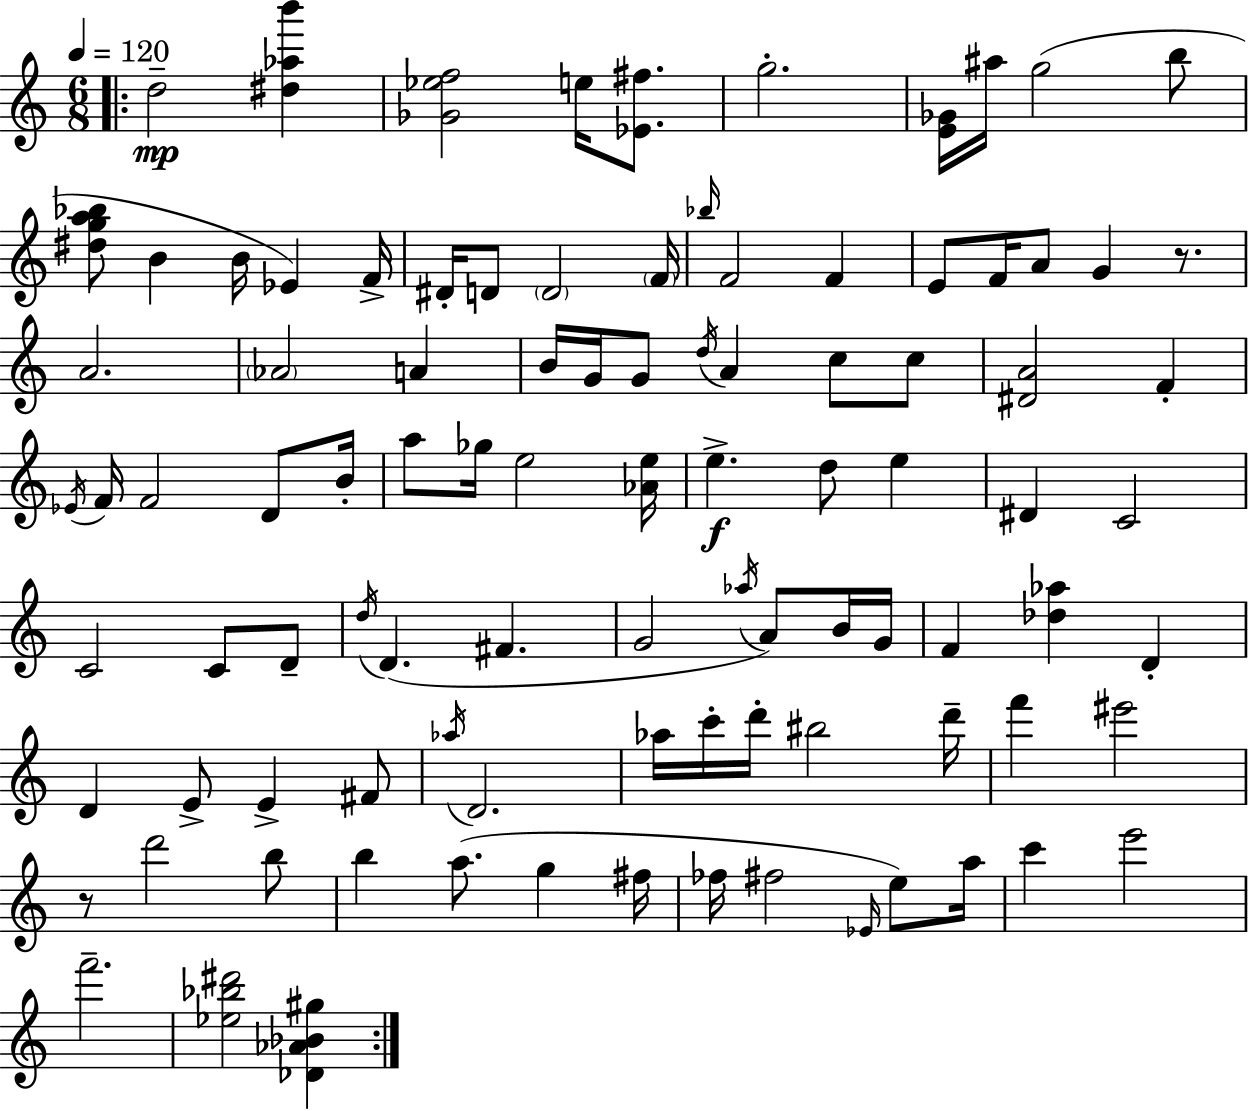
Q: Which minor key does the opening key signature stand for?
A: A minor